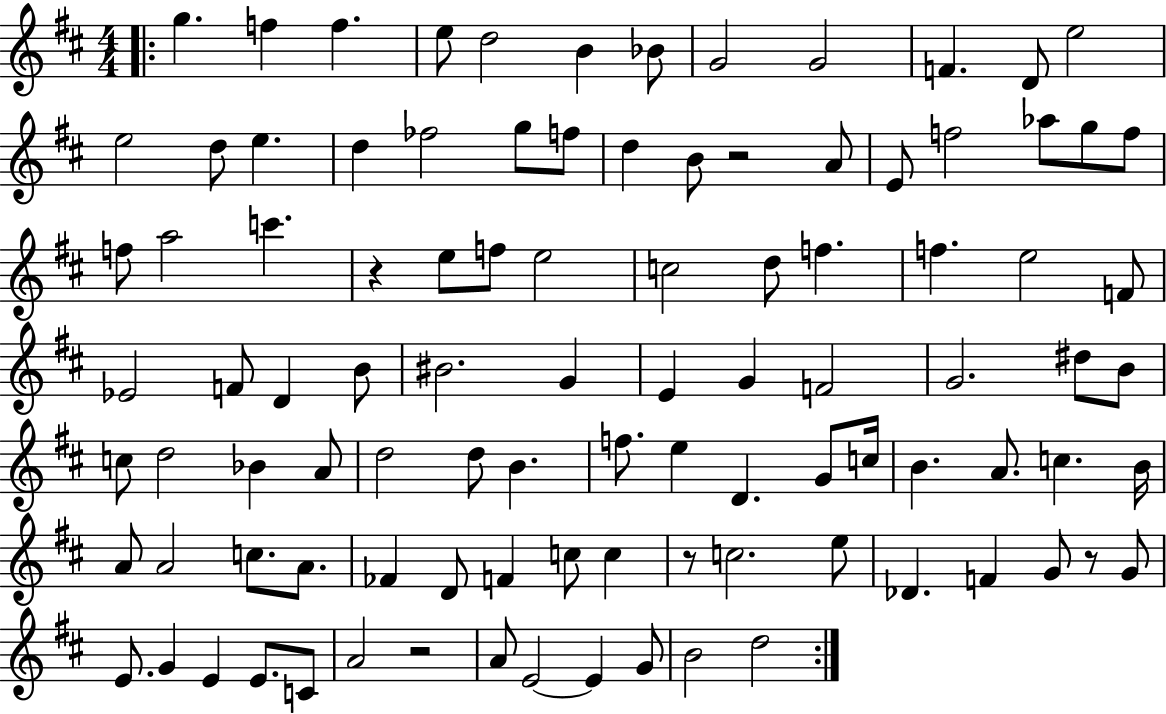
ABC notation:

X:1
T:
M:4/4
L:1/8
K:D
|: g3 =f2 =f3 | e d4 B2 _B | G4 G4 | =F3 D e4 |
e4 d e3 | d2 _f4 g =f | d2 B z4 A | E =f4 _a g =f |
=f a4 =c'3 | z2 e =f e4 | =c4 d =f3 | =f3 e4 =F |
_E4 =F D2 B | ^B6 G2 | E2 G2 =F4 | G6 ^d B |
=c d4 _B2 A | d4 d B3 | =f3/2 e2 D3 G =c/2 | B3 A3/2 =c3 B/2 |
A A4 =c3/2 A3/2 | _F2 D =F2 =c =c2 | z =c6 e | _D3 =F2 G z G |
E3/2 G2 E2 E3/2 =C | A4 z4 | A E4- E2 G | B4 d4 :|